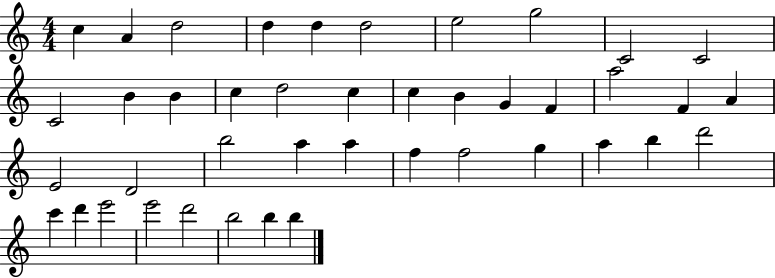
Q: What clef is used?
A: treble